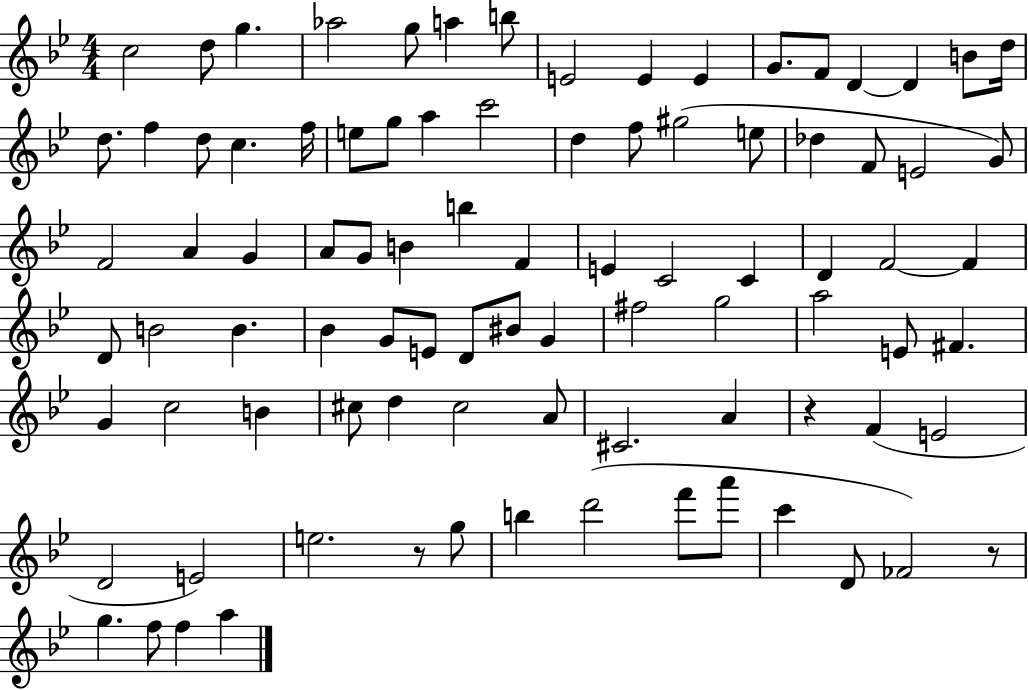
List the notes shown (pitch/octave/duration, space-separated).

C5/h D5/e G5/q. Ab5/h G5/e A5/q B5/e E4/h E4/q E4/q G4/e. F4/e D4/q D4/q B4/e D5/s D5/e. F5/q D5/e C5/q. F5/s E5/e G5/e A5/q C6/h D5/q F5/e G#5/h E5/e Db5/q F4/e E4/h G4/e F4/h A4/q G4/q A4/e G4/e B4/q B5/q F4/q E4/q C4/h C4/q D4/q F4/h F4/q D4/e B4/h B4/q. Bb4/q G4/e E4/e D4/e B#4/e G4/q F#5/h G5/h A5/h E4/e F#4/q. G4/q C5/h B4/q C#5/e D5/q C#5/h A4/e C#4/h. A4/q R/q F4/q E4/h D4/h E4/h E5/h. R/e G5/e B5/q D6/h F6/e A6/e C6/q D4/e Fb4/h R/e G5/q. F5/e F5/q A5/q